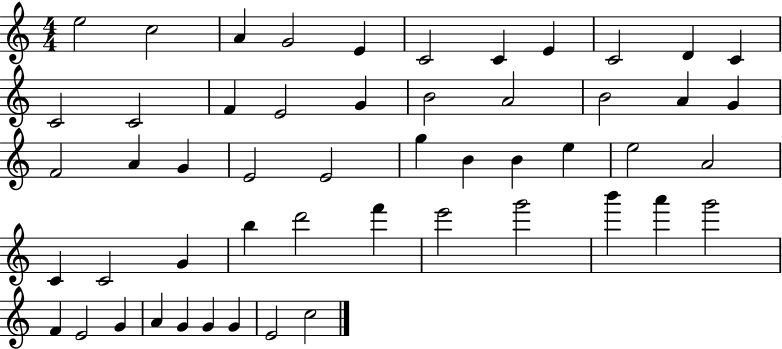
E5/h C5/h A4/q G4/h E4/q C4/h C4/q E4/q C4/h D4/q C4/q C4/h C4/h F4/q E4/h G4/q B4/h A4/h B4/h A4/q G4/q F4/h A4/q G4/q E4/h E4/h G5/q B4/q B4/q E5/q E5/h A4/h C4/q C4/h G4/q B5/q D6/h F6/q E6/h G6/h B6/q A6/q G6/h F4/q E4/h G4/q A4/q G4/q G4/q G4/q E4/h C5/h